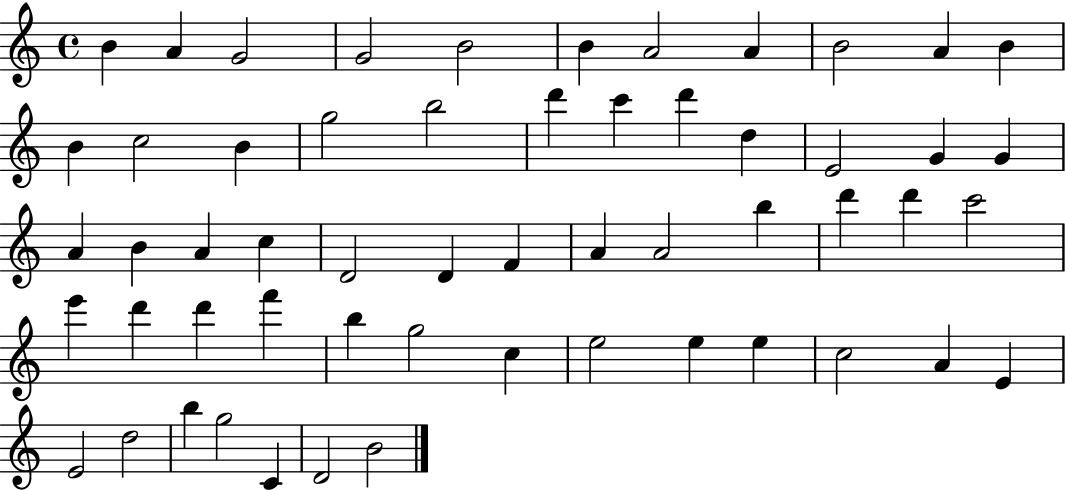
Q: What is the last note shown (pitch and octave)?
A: B4